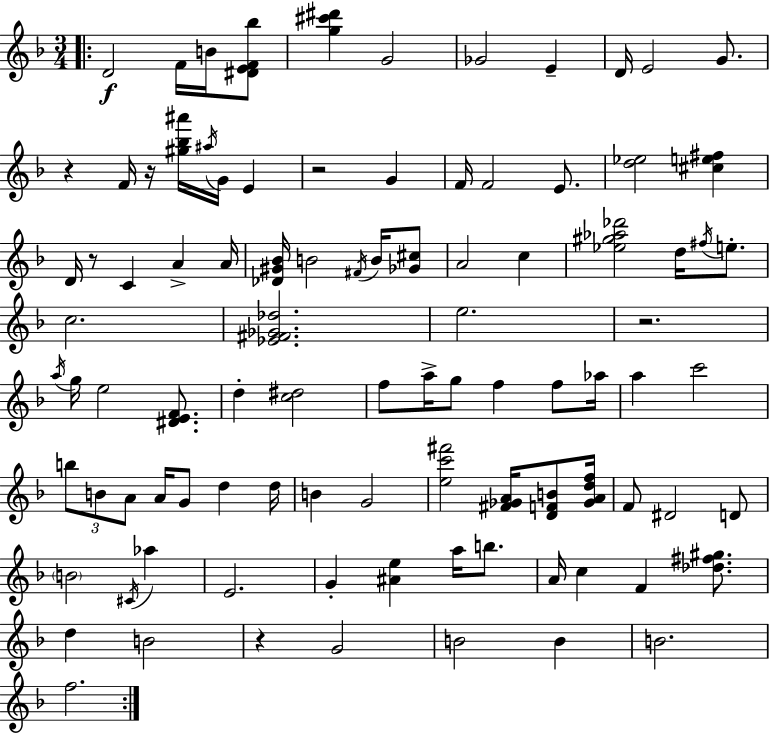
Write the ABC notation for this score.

X:1
T:
M:3/4
L:1/8
K:F
|: !f!D4 F/2 =B/2 [^DEF_b] | [g^c'^d']2 G4 | _G4 !tenuto!E2 | D/2 E4 G3/2 |
z2 F/2 z/2 [^gb^a']/2 {/^a/2} =G/2 E2 | z4 G2 | F/2 F4 E3/2 | [d_e]4 [^c=e^f]2 |
D/2 z C2 !accent!A2 A/2 | [_D^GB]/2 =B4 {/^F/2} =B/2 [_G^c] | A4 c2 | [_e^g_a_d']4 =d/2 {/^f/2} .=e3/2 |
c6 | [_E^F_G_d]6 | e6 | z6 |
{/a/2} g/2 e4 [^DEF]3/2 | .d2 [c^d]4 | f !accent!a/2 g f2 f _a/2 | a2 c'4 |
(3=b =B A A/2 G d2 d/2 | =B2 G4 | [ec'^f']4 [^F_GA]/2 [D=F=B] [_GAd=f]/2 | F ^D4 =D |
=B4 {/^C/2} _a2 | E6 | .G2 [^Ae]2 =a/2 =b3/2 | A/2 c2 F2 [_d^f^g]3/2 |
d2 =B4 | z2 G4 | =B4 =B2 | =B6 |
f6 :|